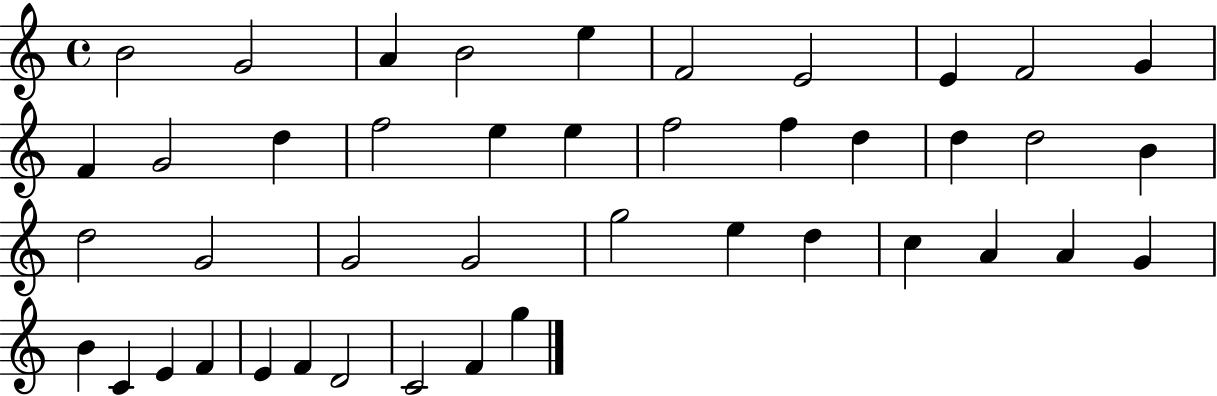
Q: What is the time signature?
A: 4/4